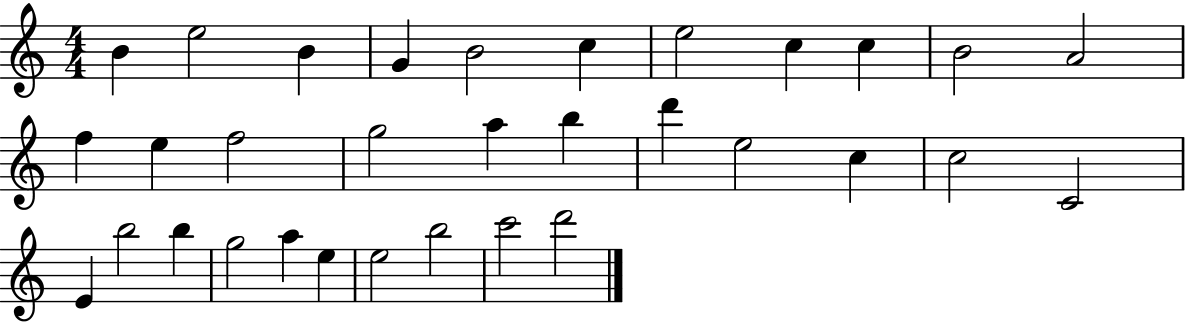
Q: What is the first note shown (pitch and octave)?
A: B4